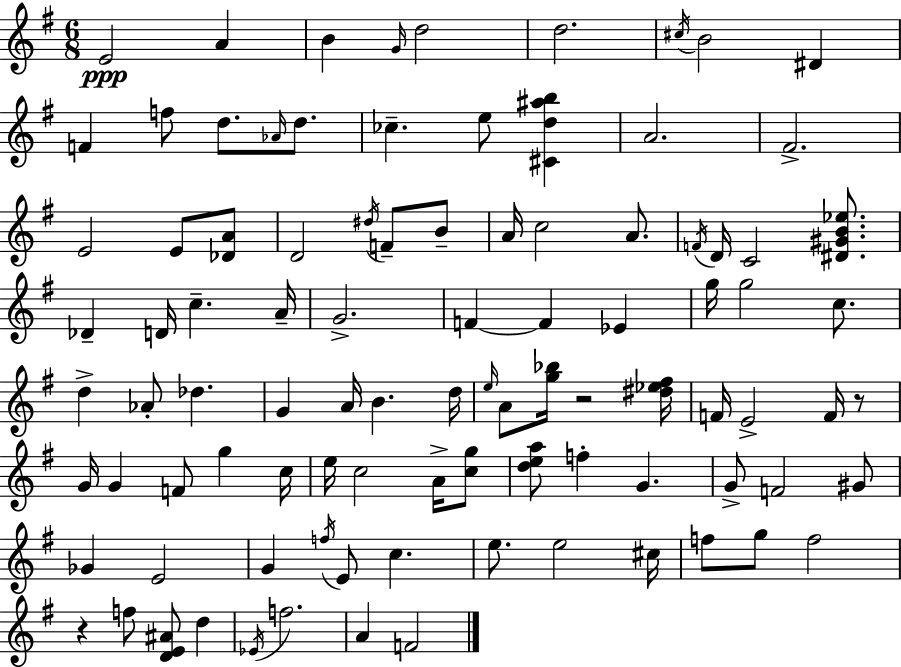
{
  \clef treble
  \numericTimeSignature
  \time 6/8
  \key e \minor
  e'2\ppp a'4 | b'4 \grace { g'16 } d''2 | d''2. | \acciaccatura { cis''16 } b'2 dis'4 | \break f'4 f''8 d''8. \grace { aes'16 } d''8. | ces''4.-- e''8 <cis' d'' ais'' b''>4 | a'2. | fis'2.-> | \break e'2 e'8 <des' a'>8 | d'2 \acciaccatura { dis''16 } f'8-- b'8-- | a'16 c''2 a'8. | \acciaccatura { f'16 } d'16 c'2 <dis' gis' b' ees''>8. | \break des'4-- d'16 c''4.-- a'16-- | g'2.-> | f'4~ f'4 ees'4 | g''16 g''2 c''8. | \break d''4-> aes'8-. des''4. | g'4 a'16 b'4. d''16 | \grace { e''16 } a'8 <g'' bes''>16 r2 <dis'' ees'' fis''>16 | f'16 e'2-> f'16 r8 | \break g'16 g'4 f'8 g''4 c''16 | e''16 c''2 a'16-> <c'' g''>8 | <d'' e'' a''>8 f''4-. g'4. | g'8-> f'2 gis'8 | \break ges'4 e'2 | g'4 \acciaccatura { f''16 } e'8 c''4. | e''8. e''2 cis''16 | f''8 g''8 f''2 | \break r4 f''8 <d' e' ais'>8 d''4 | \acciaccatura { ees'16 } f''2. | a'4 f'2 | \bar "|."
}